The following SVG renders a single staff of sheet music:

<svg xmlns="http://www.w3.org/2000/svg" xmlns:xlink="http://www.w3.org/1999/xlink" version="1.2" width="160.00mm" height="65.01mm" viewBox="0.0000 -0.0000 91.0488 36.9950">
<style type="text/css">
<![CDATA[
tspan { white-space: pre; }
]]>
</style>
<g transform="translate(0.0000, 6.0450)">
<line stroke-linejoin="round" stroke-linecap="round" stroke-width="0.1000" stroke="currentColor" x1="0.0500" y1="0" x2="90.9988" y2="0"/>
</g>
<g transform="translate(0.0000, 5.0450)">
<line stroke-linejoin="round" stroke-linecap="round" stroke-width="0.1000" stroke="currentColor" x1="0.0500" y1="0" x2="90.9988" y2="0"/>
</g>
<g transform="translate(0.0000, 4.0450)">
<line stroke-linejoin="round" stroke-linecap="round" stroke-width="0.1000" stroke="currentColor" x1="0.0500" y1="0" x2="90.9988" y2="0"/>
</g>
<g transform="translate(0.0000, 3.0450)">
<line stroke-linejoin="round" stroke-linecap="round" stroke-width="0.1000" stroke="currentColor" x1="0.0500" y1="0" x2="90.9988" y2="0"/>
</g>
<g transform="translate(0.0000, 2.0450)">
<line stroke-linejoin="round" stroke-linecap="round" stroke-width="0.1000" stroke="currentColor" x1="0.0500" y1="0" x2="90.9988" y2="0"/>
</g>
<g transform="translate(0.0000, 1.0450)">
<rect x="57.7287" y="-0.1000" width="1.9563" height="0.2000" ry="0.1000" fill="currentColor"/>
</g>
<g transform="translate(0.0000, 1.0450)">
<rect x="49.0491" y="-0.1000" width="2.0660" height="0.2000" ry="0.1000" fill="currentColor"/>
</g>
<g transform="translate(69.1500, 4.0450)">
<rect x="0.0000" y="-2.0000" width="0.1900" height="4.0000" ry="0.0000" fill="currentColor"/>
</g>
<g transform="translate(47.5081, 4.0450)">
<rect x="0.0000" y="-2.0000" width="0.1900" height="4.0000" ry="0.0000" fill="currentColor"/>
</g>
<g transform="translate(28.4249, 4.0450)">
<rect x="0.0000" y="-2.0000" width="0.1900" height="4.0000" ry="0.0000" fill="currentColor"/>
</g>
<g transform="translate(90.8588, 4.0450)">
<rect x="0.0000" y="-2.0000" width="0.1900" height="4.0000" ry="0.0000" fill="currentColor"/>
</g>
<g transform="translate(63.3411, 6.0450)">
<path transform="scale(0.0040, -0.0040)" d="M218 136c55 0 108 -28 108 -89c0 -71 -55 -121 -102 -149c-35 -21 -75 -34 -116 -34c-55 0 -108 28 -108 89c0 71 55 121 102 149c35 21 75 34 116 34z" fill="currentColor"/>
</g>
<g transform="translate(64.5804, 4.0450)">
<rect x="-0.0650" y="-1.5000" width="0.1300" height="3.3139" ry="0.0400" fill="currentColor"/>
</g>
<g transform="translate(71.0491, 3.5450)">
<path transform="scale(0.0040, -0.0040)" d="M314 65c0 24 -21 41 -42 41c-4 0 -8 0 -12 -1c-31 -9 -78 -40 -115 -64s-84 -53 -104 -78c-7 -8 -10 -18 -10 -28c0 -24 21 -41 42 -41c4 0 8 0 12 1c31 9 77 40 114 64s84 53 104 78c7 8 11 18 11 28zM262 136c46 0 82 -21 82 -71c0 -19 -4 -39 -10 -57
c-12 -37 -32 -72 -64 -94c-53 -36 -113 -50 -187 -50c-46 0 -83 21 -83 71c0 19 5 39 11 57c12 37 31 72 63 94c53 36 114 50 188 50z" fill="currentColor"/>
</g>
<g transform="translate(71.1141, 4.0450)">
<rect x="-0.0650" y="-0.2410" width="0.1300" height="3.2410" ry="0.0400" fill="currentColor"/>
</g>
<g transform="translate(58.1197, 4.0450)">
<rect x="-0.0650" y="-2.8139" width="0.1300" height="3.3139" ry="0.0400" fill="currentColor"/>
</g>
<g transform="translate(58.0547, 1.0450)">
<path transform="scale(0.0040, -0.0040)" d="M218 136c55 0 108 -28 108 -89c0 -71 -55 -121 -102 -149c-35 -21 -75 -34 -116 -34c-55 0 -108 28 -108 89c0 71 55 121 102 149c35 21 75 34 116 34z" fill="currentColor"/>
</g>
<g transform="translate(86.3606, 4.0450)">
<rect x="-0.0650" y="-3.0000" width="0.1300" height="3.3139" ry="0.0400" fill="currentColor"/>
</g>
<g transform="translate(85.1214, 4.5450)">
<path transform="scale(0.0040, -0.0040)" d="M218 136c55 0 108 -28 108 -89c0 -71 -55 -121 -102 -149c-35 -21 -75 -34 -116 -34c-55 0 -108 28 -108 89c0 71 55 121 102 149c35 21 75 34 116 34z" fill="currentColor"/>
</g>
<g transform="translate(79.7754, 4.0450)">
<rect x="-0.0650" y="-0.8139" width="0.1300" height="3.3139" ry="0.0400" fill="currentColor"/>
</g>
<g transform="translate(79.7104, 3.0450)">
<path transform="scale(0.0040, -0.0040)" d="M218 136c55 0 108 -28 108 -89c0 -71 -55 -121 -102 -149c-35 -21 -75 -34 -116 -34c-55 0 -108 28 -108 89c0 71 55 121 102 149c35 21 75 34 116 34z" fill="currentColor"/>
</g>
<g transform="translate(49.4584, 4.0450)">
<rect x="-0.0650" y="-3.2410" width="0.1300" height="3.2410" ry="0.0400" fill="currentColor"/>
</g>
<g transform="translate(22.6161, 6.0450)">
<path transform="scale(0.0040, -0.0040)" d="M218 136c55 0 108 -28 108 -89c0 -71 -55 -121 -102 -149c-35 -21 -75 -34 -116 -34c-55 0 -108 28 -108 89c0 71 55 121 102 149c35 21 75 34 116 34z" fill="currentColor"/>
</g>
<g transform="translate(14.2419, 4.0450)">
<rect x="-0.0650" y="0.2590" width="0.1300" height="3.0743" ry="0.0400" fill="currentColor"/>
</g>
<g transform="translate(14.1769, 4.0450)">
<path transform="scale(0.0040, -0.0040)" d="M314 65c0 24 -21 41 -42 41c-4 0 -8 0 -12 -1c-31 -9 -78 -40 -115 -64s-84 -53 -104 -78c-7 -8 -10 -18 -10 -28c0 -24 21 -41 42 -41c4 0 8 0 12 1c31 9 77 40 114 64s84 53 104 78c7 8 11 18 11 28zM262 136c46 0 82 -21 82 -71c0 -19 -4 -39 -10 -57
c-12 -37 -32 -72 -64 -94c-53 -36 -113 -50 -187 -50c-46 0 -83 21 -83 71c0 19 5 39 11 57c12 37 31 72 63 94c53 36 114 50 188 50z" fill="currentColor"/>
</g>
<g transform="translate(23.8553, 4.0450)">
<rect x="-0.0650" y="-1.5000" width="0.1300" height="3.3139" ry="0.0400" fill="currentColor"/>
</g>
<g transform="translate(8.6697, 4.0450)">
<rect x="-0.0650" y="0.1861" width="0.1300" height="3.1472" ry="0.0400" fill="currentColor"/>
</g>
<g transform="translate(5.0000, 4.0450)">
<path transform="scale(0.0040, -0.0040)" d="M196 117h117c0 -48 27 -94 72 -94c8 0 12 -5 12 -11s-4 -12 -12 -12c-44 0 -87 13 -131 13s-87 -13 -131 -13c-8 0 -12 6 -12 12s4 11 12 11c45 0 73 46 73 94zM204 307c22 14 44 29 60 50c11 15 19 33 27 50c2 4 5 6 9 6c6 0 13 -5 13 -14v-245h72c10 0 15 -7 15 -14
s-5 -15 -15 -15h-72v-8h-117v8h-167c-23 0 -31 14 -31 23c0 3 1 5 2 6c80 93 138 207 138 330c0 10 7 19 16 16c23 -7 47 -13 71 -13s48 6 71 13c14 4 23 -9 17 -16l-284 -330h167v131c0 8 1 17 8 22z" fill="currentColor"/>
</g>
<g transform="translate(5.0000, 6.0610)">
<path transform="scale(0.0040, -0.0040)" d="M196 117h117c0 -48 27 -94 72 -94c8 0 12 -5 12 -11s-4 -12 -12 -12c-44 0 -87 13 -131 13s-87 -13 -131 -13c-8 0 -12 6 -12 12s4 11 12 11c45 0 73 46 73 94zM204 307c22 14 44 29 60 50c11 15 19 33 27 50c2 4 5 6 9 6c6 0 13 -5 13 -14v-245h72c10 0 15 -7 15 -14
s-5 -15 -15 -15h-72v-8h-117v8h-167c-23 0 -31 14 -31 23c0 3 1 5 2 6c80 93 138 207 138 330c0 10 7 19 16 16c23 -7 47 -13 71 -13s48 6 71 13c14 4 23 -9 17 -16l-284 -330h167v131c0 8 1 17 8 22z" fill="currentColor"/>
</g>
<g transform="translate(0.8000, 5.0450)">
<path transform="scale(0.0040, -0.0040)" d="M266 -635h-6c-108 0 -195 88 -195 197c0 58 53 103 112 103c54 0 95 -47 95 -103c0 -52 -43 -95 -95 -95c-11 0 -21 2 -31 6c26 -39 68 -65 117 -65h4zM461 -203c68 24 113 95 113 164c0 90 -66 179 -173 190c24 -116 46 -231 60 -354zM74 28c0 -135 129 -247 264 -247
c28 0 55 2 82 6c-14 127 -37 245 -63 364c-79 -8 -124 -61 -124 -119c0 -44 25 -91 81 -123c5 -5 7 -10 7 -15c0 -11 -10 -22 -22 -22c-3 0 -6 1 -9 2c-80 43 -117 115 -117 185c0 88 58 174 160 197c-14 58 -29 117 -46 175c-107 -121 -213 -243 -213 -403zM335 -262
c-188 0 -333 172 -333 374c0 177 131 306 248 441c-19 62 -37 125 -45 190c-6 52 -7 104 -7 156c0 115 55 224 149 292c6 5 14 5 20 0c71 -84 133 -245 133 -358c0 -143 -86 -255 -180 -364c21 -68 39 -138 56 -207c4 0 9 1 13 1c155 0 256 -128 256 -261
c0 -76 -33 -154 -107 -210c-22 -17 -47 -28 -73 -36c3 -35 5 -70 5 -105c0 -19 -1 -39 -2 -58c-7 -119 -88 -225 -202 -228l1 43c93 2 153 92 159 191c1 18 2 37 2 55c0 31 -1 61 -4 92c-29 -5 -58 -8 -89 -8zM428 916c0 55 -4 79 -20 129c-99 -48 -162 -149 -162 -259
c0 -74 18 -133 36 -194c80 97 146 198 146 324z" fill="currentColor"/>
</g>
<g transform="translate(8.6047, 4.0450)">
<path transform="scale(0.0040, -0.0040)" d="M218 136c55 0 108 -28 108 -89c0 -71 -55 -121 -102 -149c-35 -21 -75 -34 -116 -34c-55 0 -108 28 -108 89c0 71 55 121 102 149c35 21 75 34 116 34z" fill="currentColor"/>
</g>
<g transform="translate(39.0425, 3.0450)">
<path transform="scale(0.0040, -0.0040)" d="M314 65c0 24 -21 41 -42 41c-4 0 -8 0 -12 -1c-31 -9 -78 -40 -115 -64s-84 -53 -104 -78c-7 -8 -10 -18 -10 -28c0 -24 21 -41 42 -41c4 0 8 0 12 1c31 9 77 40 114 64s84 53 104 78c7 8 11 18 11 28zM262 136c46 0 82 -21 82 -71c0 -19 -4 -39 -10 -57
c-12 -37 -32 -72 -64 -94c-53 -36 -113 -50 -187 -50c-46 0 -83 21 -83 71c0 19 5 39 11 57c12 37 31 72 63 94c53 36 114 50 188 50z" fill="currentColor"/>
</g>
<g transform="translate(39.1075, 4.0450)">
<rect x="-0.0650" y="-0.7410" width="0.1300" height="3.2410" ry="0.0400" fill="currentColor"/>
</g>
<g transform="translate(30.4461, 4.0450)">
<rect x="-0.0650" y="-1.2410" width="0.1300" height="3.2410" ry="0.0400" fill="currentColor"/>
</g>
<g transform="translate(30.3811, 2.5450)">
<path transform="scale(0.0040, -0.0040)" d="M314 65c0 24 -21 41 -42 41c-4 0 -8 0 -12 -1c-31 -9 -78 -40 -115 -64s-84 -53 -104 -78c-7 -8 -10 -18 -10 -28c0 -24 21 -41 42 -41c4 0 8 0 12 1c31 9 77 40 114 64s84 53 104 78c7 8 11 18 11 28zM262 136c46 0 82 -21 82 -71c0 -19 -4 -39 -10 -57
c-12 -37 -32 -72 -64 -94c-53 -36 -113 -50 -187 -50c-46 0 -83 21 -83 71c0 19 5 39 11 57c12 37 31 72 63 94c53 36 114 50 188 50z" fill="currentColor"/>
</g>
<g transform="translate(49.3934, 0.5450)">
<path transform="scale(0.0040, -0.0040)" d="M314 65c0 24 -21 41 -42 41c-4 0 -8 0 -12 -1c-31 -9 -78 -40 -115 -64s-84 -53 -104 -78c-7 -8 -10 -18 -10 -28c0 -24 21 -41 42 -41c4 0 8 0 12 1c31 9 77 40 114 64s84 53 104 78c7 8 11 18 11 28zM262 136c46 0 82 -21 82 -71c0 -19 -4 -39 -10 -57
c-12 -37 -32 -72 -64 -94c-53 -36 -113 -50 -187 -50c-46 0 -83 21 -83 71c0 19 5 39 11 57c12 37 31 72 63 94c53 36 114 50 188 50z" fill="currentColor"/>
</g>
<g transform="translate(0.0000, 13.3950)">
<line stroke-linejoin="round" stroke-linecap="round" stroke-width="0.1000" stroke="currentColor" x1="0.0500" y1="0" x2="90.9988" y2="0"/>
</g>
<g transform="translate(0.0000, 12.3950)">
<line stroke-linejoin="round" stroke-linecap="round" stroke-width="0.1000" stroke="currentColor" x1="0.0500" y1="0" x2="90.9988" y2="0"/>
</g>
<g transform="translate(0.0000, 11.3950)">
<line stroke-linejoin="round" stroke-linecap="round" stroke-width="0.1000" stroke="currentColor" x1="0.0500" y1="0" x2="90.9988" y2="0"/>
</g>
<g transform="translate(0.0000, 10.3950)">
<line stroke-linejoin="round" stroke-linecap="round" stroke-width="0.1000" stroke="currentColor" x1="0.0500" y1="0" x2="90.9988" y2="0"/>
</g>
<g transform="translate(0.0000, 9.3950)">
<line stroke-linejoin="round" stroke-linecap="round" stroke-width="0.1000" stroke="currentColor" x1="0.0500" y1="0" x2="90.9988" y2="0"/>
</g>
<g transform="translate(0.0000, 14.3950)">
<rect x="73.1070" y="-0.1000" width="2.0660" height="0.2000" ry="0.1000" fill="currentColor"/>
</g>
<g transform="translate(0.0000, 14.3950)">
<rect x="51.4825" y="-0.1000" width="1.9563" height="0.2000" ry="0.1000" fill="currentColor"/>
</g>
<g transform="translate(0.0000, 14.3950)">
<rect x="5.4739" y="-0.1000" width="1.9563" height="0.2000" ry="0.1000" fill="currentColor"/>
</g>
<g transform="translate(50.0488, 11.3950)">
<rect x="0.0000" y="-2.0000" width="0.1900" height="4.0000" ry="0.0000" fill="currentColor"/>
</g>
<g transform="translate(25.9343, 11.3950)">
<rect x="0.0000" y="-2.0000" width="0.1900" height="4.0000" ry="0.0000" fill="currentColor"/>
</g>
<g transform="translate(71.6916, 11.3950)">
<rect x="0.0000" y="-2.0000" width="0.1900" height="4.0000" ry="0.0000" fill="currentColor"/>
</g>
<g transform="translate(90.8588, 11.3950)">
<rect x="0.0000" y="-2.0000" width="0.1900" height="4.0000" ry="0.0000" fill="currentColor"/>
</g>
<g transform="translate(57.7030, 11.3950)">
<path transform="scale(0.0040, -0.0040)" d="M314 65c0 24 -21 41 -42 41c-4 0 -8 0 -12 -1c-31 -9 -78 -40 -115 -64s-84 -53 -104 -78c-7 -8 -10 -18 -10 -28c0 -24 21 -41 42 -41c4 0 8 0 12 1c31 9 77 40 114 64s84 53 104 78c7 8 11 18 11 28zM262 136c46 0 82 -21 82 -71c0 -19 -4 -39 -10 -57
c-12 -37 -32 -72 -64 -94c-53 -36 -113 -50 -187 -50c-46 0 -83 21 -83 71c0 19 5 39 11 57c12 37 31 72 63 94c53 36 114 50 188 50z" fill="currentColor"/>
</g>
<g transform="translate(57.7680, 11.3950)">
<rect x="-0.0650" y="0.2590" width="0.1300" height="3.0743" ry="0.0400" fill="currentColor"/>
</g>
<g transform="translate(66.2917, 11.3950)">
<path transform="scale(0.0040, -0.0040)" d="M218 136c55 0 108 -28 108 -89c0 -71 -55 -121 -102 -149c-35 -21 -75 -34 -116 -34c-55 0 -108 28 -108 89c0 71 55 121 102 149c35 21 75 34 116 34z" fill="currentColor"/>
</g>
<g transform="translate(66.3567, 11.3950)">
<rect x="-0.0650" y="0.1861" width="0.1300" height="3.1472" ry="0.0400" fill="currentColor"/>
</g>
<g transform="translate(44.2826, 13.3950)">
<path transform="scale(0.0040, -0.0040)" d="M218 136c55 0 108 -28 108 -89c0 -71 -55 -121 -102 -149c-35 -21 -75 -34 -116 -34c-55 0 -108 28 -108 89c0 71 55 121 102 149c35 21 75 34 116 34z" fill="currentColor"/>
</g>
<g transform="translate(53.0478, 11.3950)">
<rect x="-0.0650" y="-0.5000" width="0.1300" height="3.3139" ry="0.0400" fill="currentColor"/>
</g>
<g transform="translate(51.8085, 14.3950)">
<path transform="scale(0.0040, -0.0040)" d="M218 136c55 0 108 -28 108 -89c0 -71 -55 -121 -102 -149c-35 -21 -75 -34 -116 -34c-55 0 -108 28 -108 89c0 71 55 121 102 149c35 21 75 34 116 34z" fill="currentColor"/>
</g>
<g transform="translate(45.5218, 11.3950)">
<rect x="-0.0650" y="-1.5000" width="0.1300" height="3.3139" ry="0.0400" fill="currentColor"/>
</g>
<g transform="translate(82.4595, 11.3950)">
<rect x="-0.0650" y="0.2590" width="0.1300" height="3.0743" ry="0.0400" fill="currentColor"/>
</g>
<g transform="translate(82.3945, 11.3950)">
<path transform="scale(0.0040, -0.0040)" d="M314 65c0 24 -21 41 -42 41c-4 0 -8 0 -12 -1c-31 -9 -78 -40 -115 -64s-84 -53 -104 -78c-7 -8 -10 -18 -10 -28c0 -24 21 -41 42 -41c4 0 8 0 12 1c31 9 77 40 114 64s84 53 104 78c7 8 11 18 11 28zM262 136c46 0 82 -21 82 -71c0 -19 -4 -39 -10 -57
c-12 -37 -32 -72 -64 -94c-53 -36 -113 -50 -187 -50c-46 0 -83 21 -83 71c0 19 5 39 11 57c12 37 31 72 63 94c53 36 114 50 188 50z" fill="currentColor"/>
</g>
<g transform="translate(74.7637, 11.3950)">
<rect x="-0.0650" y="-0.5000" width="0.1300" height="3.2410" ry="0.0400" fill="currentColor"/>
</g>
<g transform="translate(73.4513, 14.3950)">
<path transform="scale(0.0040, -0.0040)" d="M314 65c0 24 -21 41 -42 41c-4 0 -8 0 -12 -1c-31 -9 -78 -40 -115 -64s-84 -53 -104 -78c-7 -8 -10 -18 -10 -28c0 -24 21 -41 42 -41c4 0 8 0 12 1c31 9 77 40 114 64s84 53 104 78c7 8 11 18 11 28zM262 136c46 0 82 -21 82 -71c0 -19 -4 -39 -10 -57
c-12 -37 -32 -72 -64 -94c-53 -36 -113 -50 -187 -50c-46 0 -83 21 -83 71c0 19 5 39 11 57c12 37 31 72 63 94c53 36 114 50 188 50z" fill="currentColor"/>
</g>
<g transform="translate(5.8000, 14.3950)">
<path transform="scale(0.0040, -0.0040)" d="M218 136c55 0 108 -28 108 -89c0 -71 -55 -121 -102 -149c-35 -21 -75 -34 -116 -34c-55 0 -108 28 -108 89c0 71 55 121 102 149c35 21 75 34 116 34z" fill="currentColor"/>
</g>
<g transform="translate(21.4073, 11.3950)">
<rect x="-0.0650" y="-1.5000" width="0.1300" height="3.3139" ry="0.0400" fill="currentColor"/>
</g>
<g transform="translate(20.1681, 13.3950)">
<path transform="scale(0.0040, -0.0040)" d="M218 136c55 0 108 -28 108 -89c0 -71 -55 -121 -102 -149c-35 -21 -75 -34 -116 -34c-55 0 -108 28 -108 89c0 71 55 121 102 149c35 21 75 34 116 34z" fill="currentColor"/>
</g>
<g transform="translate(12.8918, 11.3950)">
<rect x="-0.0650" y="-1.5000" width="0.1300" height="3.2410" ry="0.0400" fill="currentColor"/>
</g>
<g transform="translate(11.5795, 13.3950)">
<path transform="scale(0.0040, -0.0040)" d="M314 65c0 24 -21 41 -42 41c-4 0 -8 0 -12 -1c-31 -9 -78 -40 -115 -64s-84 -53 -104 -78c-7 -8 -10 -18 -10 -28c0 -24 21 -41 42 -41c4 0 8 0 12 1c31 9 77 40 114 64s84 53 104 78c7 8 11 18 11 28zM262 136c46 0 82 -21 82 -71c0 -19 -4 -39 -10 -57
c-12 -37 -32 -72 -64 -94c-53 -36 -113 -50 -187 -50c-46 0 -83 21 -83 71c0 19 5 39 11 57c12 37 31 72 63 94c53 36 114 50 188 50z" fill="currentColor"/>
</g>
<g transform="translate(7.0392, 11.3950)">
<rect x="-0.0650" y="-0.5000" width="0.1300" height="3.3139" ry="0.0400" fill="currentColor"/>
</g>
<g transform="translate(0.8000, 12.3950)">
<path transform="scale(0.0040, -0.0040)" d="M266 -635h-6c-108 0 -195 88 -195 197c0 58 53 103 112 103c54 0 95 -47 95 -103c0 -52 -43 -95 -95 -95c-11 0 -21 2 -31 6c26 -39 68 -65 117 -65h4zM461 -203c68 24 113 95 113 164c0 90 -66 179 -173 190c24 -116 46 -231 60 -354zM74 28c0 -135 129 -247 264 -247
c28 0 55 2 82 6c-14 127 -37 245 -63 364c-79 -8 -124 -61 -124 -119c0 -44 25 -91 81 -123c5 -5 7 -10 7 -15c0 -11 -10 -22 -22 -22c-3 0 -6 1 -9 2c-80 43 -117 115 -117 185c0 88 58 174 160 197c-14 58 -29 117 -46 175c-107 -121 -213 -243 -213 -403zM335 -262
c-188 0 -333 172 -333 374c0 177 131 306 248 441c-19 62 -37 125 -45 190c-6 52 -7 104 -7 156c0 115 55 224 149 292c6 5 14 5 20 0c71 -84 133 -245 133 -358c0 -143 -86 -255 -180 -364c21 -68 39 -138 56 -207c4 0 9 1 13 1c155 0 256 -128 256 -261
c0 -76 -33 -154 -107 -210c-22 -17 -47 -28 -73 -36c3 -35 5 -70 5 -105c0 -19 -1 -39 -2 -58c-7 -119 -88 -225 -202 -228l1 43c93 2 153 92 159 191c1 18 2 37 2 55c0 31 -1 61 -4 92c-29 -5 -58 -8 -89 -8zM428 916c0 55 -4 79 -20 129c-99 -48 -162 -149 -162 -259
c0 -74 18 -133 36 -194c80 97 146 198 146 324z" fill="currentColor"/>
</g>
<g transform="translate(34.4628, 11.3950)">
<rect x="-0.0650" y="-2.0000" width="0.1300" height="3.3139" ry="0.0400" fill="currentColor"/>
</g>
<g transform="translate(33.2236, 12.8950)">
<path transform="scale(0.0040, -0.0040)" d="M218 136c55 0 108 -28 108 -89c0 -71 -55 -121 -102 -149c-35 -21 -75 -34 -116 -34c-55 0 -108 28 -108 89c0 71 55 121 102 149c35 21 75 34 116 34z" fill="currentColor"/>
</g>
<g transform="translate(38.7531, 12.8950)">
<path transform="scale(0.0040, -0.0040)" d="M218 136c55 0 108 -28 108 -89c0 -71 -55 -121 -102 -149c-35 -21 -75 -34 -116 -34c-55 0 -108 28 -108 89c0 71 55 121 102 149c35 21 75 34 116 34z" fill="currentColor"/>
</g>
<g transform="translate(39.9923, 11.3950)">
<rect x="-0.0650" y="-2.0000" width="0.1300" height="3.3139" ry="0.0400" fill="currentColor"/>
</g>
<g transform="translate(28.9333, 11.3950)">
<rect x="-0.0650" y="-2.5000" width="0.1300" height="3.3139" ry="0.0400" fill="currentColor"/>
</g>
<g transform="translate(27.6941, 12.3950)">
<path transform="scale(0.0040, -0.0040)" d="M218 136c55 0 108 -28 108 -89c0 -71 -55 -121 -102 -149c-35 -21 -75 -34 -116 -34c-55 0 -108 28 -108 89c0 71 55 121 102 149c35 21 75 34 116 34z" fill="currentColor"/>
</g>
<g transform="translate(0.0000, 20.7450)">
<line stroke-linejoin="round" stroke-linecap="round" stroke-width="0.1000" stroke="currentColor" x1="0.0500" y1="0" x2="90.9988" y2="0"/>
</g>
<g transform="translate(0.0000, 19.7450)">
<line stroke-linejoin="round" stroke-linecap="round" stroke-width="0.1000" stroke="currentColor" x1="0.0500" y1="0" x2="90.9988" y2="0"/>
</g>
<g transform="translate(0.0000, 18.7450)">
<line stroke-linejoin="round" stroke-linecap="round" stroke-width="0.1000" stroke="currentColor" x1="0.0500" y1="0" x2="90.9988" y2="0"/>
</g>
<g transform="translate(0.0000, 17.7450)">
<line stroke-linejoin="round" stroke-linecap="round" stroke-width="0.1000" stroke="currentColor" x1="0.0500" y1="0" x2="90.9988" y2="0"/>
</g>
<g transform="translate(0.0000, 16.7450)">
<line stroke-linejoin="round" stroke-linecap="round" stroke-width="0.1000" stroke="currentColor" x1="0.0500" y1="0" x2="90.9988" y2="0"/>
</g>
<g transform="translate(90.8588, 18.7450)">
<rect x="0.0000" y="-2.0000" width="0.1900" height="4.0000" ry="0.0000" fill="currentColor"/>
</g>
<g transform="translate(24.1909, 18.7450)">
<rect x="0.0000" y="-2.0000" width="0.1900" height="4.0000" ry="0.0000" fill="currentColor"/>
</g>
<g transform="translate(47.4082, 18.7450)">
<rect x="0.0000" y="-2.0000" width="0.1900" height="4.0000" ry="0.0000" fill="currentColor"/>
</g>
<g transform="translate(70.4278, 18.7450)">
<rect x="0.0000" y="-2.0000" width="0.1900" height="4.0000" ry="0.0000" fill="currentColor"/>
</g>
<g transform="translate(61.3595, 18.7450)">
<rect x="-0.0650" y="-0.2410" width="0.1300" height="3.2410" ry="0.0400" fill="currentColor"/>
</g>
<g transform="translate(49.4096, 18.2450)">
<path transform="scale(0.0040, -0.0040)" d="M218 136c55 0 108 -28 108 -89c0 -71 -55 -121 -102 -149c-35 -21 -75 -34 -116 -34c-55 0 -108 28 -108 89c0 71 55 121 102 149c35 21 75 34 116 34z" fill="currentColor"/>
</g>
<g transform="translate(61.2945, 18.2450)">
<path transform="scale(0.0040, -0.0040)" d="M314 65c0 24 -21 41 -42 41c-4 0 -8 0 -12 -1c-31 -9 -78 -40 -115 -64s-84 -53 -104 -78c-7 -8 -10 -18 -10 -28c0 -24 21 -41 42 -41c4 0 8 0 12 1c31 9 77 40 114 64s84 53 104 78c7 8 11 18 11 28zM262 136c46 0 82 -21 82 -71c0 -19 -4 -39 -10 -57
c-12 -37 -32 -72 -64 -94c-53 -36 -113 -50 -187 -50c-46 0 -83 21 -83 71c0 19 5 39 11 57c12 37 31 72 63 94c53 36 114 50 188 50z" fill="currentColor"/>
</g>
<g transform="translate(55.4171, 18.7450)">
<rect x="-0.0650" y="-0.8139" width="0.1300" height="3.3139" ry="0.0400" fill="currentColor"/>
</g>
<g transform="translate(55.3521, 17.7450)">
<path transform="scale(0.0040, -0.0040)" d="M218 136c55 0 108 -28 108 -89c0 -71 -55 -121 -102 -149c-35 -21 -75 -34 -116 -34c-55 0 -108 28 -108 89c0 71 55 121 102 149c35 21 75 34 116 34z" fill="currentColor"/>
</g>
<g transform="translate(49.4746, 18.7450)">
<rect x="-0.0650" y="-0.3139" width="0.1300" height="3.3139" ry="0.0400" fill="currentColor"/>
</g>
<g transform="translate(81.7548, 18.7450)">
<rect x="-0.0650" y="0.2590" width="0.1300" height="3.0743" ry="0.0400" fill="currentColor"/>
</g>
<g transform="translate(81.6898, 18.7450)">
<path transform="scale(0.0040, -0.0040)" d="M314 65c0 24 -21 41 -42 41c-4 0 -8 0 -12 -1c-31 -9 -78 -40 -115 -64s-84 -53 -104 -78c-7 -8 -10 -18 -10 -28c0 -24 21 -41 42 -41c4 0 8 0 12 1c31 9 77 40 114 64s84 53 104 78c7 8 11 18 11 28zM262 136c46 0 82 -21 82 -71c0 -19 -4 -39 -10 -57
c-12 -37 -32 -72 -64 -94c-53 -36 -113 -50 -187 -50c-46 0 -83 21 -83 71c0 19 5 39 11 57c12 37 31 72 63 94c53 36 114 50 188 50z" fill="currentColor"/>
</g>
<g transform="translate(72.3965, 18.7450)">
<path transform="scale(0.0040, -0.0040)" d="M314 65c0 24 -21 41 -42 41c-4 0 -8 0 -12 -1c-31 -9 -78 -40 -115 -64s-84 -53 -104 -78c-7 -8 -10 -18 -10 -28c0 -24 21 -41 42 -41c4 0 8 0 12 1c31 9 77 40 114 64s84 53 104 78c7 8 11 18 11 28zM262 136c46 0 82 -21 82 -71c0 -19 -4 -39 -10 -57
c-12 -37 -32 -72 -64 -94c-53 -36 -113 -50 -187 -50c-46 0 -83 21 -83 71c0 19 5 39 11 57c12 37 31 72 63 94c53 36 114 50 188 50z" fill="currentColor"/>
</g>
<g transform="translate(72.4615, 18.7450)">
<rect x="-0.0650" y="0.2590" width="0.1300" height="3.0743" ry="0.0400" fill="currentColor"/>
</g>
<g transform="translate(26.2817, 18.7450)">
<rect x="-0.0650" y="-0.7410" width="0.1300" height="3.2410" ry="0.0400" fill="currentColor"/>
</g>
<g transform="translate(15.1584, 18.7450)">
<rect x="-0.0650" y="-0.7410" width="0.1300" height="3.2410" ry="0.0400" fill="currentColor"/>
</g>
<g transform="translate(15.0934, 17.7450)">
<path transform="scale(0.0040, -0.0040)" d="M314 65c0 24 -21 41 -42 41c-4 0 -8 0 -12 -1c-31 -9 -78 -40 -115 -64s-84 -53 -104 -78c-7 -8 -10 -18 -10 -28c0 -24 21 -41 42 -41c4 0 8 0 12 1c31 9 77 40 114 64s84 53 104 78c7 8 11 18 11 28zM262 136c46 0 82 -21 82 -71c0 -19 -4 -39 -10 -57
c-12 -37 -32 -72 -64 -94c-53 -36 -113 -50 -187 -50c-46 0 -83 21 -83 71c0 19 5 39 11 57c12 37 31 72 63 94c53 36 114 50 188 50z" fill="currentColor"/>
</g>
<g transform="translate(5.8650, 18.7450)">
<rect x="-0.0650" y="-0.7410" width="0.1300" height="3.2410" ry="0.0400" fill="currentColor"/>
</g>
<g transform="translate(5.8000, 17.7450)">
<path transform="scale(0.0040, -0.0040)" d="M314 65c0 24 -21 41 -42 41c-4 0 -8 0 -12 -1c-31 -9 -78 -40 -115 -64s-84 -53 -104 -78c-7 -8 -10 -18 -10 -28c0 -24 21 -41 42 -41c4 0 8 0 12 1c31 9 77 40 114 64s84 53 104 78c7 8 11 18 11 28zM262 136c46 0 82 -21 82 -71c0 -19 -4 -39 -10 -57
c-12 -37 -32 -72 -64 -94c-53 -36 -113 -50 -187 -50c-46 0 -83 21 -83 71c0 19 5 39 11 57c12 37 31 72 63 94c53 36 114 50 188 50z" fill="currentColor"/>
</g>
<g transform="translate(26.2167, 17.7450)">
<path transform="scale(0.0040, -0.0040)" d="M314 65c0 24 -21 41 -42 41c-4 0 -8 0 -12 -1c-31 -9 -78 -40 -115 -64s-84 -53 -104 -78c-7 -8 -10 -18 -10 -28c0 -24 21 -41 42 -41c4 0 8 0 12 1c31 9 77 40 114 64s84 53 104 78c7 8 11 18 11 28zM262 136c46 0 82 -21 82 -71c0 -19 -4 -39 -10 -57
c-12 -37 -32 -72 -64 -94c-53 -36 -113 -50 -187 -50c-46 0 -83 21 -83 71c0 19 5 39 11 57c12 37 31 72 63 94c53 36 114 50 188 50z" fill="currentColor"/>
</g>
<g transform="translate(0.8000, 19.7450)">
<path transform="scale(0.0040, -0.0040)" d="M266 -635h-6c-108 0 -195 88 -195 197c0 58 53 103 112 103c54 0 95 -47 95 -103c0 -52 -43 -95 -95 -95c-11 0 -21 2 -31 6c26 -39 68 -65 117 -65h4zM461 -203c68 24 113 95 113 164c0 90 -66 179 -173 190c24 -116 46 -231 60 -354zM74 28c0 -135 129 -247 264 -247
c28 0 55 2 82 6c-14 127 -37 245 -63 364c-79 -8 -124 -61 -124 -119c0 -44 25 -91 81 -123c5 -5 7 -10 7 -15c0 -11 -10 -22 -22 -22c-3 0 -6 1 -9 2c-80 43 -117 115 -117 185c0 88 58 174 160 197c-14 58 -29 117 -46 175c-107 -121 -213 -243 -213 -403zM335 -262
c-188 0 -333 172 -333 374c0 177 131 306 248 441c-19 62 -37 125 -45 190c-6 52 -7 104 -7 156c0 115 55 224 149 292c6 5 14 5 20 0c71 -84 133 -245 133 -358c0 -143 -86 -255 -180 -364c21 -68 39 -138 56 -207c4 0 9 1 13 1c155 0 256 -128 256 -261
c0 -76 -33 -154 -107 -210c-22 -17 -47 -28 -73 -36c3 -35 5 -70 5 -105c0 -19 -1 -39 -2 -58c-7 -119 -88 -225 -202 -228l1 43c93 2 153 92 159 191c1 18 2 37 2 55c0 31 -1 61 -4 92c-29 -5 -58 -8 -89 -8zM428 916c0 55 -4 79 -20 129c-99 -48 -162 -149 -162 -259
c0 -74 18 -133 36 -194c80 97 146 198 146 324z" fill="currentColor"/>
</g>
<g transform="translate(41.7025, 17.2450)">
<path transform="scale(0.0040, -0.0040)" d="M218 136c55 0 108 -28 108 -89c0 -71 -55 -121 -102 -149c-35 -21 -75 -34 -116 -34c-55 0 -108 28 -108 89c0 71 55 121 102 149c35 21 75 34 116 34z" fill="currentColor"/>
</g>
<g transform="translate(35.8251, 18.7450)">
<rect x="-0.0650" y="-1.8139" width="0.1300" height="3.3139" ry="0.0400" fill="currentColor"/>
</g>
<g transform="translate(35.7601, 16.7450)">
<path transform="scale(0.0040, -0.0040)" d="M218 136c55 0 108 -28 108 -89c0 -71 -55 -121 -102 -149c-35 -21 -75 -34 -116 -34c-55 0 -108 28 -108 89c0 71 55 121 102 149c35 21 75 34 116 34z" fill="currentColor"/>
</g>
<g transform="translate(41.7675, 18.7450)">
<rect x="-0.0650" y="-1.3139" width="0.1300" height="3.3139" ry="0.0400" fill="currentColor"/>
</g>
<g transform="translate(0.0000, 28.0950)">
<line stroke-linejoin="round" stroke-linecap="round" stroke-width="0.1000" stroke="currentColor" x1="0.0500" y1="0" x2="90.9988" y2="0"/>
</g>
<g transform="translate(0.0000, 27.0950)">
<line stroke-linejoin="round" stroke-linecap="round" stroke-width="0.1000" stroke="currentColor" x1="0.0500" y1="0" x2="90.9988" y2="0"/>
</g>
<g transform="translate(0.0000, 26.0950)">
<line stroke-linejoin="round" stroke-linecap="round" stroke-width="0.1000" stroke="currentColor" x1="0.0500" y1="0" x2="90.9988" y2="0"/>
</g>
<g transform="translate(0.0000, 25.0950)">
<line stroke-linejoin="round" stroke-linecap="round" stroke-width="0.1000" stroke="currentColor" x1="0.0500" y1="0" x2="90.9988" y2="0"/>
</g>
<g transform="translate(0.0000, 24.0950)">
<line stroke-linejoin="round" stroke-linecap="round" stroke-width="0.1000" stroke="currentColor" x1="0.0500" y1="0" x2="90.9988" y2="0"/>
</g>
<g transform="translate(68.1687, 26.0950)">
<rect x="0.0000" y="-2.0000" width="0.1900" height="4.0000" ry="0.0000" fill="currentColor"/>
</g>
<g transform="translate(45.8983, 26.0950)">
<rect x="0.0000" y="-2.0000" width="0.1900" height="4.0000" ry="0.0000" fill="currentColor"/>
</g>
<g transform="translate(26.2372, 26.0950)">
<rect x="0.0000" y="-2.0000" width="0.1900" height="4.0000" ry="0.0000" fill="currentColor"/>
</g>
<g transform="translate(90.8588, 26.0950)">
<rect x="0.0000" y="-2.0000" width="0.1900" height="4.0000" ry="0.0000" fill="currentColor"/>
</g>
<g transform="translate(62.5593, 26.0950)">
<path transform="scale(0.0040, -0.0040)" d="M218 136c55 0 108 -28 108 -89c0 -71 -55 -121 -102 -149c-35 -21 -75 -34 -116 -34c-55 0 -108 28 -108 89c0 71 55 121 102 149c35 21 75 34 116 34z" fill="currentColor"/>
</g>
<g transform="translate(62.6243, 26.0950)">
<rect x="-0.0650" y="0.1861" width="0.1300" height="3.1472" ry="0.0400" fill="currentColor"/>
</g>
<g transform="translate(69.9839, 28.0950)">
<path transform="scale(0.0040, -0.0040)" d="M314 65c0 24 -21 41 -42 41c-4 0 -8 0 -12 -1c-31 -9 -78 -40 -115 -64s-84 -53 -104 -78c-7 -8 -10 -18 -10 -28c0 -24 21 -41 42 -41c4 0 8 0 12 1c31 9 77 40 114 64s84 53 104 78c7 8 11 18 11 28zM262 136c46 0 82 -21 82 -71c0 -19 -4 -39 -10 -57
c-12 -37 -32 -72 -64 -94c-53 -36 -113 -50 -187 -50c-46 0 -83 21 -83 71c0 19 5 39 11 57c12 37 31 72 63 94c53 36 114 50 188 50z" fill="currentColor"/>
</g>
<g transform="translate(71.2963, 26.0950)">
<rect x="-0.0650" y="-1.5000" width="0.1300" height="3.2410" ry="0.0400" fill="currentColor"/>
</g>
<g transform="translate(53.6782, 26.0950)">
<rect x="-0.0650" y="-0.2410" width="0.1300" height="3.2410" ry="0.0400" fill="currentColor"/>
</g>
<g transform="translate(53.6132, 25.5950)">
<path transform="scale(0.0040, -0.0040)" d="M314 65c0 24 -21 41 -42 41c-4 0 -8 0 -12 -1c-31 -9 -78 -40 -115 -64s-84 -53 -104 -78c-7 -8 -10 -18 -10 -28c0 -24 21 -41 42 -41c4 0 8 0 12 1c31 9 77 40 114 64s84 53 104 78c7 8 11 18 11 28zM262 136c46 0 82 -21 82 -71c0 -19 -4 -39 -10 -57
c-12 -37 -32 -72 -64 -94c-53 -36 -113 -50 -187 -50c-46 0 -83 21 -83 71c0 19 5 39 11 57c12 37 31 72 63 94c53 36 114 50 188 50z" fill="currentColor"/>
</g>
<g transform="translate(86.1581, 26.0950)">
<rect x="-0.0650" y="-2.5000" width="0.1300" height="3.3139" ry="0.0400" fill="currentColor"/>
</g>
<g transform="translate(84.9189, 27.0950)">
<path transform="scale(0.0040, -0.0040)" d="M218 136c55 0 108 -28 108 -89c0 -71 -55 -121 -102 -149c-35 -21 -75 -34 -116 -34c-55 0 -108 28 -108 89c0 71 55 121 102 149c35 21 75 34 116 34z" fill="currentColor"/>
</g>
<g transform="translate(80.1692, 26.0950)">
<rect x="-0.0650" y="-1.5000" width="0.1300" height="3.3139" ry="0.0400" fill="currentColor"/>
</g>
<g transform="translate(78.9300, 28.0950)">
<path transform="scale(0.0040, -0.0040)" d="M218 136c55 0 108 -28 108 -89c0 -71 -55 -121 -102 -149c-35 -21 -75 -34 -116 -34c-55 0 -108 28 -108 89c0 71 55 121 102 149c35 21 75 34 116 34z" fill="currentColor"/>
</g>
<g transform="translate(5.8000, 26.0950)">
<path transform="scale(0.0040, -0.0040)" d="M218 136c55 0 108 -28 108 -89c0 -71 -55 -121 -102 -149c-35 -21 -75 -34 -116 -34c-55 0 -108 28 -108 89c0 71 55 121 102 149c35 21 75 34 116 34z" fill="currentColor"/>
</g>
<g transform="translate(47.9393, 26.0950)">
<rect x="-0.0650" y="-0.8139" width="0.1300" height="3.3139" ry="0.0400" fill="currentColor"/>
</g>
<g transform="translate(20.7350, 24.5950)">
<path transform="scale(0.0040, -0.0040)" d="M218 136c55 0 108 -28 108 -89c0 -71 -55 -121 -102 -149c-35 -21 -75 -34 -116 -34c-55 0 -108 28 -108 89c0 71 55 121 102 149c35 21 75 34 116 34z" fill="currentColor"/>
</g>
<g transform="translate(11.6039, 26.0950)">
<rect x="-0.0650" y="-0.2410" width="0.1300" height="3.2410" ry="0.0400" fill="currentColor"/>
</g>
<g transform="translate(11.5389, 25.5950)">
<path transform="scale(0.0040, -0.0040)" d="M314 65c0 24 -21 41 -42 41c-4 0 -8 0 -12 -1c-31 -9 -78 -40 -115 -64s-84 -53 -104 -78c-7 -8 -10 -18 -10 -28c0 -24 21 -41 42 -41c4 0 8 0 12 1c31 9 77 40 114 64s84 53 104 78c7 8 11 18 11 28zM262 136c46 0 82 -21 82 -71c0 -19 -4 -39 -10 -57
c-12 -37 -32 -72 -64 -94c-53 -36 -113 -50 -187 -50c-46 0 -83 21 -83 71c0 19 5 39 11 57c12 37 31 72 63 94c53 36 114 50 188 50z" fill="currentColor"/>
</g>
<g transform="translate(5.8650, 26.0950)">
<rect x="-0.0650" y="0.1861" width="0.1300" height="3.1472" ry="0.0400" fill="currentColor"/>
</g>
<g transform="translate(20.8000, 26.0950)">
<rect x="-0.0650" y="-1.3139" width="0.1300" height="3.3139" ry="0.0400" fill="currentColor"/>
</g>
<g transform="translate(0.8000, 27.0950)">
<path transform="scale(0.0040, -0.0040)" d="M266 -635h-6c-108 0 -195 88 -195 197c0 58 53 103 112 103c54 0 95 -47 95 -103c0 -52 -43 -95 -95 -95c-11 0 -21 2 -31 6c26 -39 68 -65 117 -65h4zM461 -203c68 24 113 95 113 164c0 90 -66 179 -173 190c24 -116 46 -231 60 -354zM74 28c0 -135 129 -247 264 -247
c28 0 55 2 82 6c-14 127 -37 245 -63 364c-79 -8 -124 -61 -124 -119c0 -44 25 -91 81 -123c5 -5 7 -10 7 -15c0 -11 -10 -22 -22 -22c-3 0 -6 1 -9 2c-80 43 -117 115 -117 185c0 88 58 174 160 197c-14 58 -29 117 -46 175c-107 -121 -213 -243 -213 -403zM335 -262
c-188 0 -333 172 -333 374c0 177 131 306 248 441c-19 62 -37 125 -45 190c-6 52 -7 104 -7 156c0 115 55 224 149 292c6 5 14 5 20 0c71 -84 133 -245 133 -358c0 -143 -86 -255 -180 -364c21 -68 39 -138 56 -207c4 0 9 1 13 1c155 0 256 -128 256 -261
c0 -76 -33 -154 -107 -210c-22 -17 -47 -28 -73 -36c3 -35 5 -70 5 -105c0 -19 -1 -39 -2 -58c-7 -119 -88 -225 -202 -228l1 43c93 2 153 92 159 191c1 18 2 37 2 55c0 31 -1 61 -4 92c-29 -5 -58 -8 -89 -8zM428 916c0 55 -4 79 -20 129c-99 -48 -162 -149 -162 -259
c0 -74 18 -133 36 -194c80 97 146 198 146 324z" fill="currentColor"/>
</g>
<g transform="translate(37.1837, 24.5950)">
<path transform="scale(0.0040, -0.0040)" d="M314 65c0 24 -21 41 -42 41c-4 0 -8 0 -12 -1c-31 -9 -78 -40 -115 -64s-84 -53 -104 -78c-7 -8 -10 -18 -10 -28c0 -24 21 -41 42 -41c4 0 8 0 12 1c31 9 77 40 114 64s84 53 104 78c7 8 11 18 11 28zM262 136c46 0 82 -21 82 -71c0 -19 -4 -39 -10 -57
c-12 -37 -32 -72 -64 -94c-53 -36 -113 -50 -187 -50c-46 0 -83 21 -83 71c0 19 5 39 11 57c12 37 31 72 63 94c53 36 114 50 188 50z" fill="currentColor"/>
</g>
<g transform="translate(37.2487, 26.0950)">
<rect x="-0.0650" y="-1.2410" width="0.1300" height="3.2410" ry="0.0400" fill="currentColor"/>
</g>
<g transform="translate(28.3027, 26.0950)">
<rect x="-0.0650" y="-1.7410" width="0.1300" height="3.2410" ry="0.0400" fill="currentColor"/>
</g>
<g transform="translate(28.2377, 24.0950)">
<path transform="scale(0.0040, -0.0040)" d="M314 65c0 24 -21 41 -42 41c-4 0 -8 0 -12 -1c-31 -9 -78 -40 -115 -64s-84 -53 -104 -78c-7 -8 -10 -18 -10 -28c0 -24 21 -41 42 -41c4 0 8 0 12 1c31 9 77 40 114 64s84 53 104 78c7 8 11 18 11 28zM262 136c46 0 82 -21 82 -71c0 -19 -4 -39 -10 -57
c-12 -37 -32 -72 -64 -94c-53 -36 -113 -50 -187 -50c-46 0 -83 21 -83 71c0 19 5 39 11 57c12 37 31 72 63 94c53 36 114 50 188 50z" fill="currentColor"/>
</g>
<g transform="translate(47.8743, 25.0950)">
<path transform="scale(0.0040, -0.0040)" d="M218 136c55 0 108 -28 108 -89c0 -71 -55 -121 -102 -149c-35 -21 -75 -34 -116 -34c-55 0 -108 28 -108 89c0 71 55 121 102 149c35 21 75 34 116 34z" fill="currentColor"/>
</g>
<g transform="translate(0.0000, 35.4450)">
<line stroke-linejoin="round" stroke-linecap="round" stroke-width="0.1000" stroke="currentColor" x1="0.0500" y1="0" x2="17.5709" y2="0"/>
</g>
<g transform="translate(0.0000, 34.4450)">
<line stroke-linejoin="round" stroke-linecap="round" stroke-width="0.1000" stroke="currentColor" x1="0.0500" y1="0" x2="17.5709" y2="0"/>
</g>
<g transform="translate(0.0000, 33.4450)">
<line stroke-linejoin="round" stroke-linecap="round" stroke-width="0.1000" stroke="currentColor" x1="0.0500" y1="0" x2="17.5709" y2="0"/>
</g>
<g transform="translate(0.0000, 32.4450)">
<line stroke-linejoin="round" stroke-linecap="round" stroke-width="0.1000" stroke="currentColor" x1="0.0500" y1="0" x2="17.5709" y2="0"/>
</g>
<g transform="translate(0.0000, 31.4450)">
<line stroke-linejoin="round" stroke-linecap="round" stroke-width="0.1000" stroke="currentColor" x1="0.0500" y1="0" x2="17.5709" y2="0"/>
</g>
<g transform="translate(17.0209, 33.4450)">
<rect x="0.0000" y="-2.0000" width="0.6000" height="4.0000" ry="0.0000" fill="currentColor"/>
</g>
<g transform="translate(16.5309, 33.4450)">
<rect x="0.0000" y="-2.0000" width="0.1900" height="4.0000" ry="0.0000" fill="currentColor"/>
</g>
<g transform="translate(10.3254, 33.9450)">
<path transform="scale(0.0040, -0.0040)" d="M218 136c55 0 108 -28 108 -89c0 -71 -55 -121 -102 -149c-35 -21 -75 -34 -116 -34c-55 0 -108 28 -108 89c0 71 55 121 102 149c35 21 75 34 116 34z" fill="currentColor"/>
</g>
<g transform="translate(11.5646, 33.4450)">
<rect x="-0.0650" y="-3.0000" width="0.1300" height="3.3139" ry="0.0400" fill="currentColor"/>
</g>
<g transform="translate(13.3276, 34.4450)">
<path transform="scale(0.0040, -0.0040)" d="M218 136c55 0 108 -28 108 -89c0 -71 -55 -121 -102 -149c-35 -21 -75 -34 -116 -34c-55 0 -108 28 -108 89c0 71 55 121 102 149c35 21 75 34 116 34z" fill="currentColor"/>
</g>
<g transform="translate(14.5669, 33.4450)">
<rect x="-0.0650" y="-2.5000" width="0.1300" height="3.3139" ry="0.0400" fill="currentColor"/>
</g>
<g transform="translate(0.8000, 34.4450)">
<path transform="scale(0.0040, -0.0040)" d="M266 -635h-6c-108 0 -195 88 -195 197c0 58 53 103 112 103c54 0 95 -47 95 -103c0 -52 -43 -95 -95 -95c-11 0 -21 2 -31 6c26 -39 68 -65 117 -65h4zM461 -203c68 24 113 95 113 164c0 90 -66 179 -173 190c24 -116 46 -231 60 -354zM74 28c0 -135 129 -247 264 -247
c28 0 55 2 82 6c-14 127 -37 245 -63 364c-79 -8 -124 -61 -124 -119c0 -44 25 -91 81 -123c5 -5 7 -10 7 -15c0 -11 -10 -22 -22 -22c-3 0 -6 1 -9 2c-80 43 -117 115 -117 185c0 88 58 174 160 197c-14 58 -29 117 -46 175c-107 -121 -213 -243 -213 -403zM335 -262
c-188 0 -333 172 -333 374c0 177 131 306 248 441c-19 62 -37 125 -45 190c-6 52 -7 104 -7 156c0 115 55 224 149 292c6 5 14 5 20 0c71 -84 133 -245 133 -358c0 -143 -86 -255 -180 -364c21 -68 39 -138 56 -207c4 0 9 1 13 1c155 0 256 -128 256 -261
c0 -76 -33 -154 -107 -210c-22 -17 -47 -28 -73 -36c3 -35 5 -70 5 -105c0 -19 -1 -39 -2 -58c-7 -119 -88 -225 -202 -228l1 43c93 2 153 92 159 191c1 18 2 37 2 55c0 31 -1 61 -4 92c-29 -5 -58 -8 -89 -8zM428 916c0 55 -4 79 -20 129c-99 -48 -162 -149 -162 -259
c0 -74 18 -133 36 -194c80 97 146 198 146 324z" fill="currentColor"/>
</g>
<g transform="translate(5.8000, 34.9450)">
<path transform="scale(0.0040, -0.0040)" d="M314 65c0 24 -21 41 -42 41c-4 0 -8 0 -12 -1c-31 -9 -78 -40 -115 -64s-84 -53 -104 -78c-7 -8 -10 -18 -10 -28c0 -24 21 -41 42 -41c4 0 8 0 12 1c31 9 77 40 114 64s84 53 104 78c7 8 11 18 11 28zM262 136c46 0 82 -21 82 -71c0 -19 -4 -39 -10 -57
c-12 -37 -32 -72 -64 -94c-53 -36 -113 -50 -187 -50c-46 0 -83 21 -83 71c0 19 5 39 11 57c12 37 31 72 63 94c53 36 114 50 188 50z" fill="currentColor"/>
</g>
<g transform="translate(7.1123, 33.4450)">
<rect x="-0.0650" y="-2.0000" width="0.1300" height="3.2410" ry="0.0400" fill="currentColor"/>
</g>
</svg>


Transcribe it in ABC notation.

X:1
T:
M:4/4
L:1/8
K:C
B2 B4 E2 | e4 d4 | b4 a2 E2 | c4 d2 A2 |
C2 E4 E2 | G2 F2 F2 E2 | C2 B4 B2 | C4 B4 |
d4 d4 | d4 f2 e2 | c2 d2 c4 | B4 B4 |
B2 c4 e2 | f4 e4 | d2 c4 B2 | E4 E2 G2 |
F4 A2 G2 |]